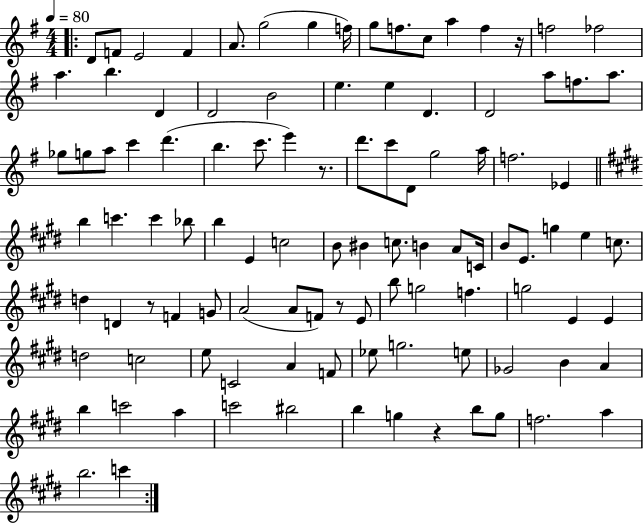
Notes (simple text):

D4/e F4/e E4/h F4/q A4/e. G5/h G5/q F5/s G5/e F5/e. C5/e A5/q F5/q R/s F5/h Fb5/h A5/q. B5/q. D4/q D4/h B4/h E5/q. E5/q D4/q. D4/h A5/e F5/e. A5/e. Gb5/e G5/e A5/e C6/q D6/q. B5/q. C6/e. E6/q R/e. D6/e. C6/e D4/e G5/h A5/s F5/h. Eb4/q B5/q C6/q. C6/q Bb5/e B5/q E4/q C5/h B4/e B#4/q C5/e. B4/q A4/e C4/s B4/e E4/e. G5/q E5/q C5/e. D5/q D4/q R/e F4/q G4/e A4/h A4/e F4/e R/e E4/e B5/e G5/h F5/q. G5/h E4/q E4/q D5/h C5/h E5/e C4/h A4/q F4/e Eb5/e G5/h. E5/e Gb4/h B4/q A4/q B5/q C6/h A5/q C6/h B#5/h B5/q G5/q R/q B5/e G5/e F5/h. A5/q B5/h. C6/q